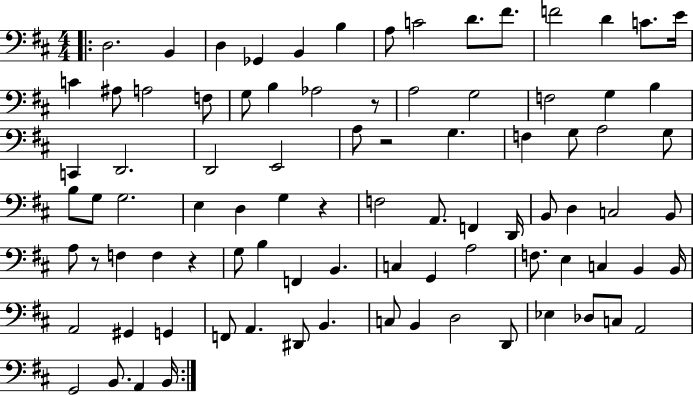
X:1
T:
M:4/4
L:1/8
K:D clef=bass
|: D,6 B,,2 | D,2 _G,,2 B,,2 B,2 | A, =C4 D3/2 F3/2 | =F4 D2 =C3/2 E/2 |
=C2 ^A, =A,4 =F, | G, B,2 _A,4 z | A,4 G,4 | =F,4 G,2 B,2 |
=C,,2 D,,6 | D,,4 E,,4 | A, z4 G,3 | =F,2 G, A,4 G, |
B, G, G,6 | E,2 D,2 G,2 z2 | =F,4 A,,3/2 =F,,2 D,,/2 | B,, D,2 =C,4 B,, |
A, z =F,2 =F,2 z2 | G, B,2 =F,,2 B,,3 | =C,2 G,,2 A,4 | =F,3/2 E,2 =C,2 B,,2 B,,/2 |
A,,4 ^G,,2 =G,,2 | =F,, A,,3 ^D,, B,,3 | =C, B,,2 D,4 D,, | _E,2 _D, =C, A,,4 |
G,,4 B,,3/2 A,,2 B,,/2 :|